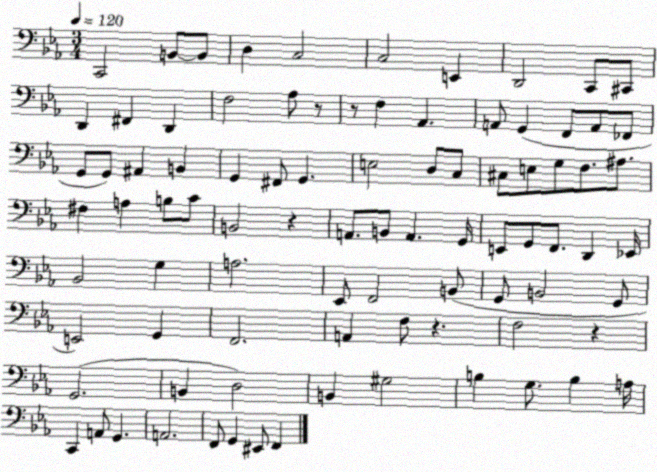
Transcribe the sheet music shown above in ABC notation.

X:1
T:
M:3/4
L:1/8
Q:1/4=120
K:Eb clef=bass
C,,4 =B,,- =B,, | D,2 C,4 | C,4 =E,,2 | D,,4 C,, ^C,, |
D,,2 ^F,,2 D,,2 | F,4 A, z | z F,2 A,,3 | =A,, (G,,2 F,, =A,, _F,, |
G,, G,,) ^A,,2 =B,,2 | G,,2 ^F,, G,,3 | =E,4 D, C, | ^C, =E, G, F,3/2 ^A,3/2 |
^F,2 =A,2 =B, C | =B,,4 z2 | =A,,3/2 =B,, =A,,3 G,,/2 | =E,, G,, F,,3/2 D,,2 _E,,/2 |
B,,4 G,2 | =A,6 | E,, F,,4 (=B,, | G,, =B,,4 G,, |
=E,,4) G,,2 | F,,6 | =A,,2 F, z3 | F,4 z2 |
(G,,6 | =B,,2 D,4) | =B,,2 ^G,4 | =B,2 G,3/2 =B,2 =A,/2 |
C,,2 =A,, G,,3 | =A,,6 | F,, G,,2 ^E,, F,,2 |]